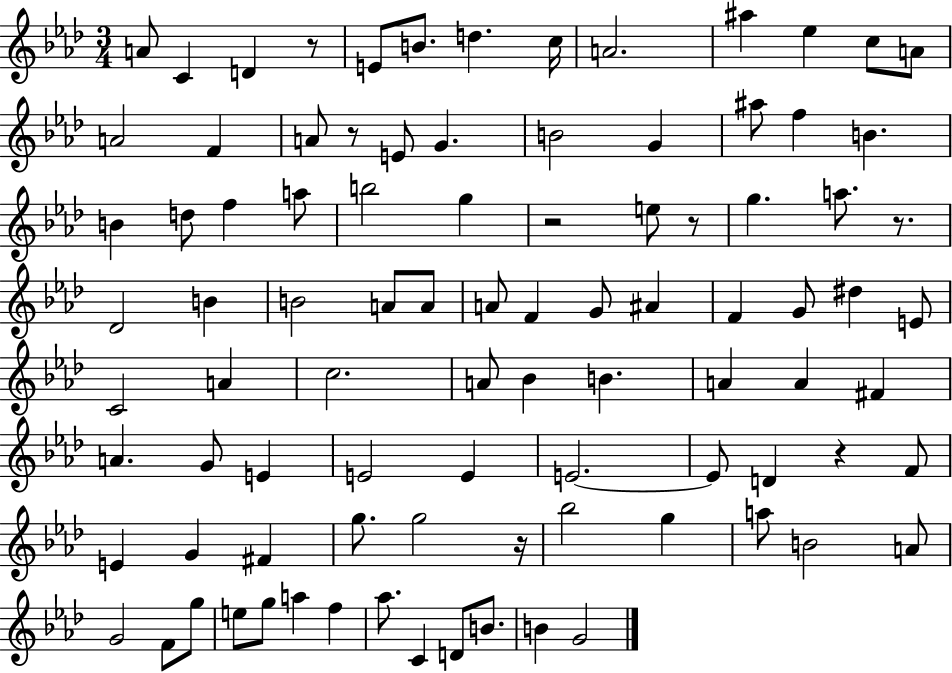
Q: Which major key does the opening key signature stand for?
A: Ab major